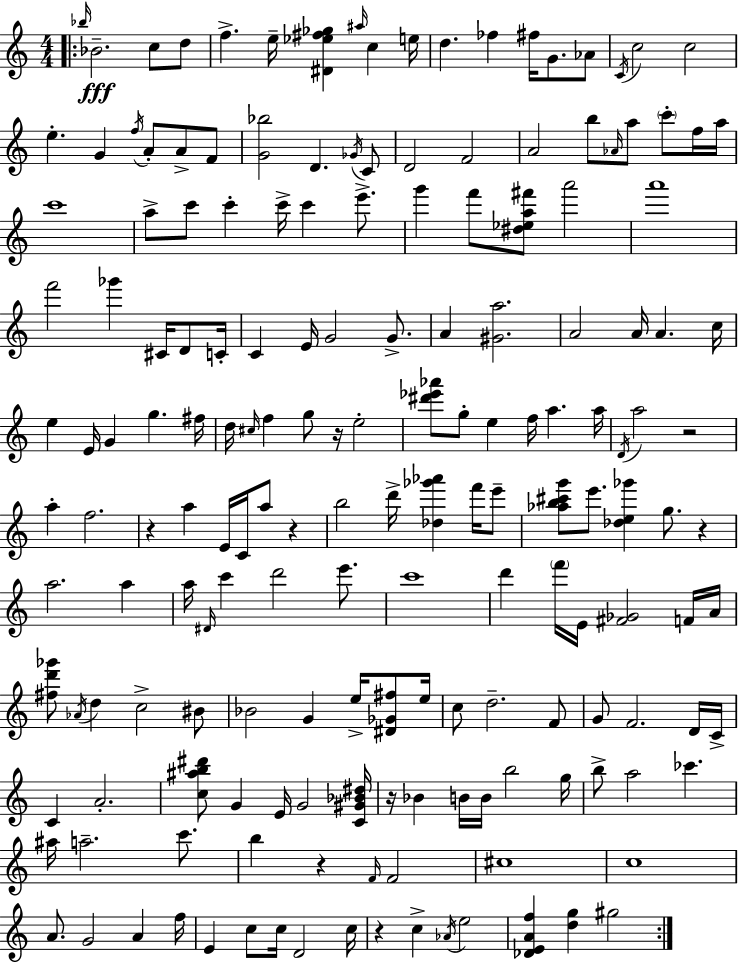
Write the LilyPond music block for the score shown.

{
  \clef treble
  \numericTimeSignature
  \time 4/4
  \key c \major
  \repeat volta 2 { \bar ".|:" \grace { bes''16 }\fff bes'2.-- c''8 d''8 | f''4.-> e''16-- <dis' ees'' fis'' ges''>4 \grace { ais''16 } c''4 e''16 | d''4. fes''4 fis''16 g'8. aes'8 | \acciaccatura { c'16 } c''2 c''2 | \break e''4.-. g'4 \acciaccatura { f''16 } a'8-. a'8-> f'8 | <g' bes''>2 d'4. \acciaccatura { ges'16 } c'8 | d'2 f'2 | a'2 b''8 \grace { aes'16 } a''8 \parenthesize c'''8-. f''16 a''16 | \break c'''1 | a''8-> c'''8 c'''4-. c'''16-> c'''4 e'''8.-> | g'''4 f'''8 <dis'' ees'' a'' fis'''>8 a'''2 | a'''1 | \break f'''2 ges'''4 cis'16 d'8 c'16-. | c'4 e'16 g'2 g'8.-> | a'4 <gis' a''>2. | a'2 a'16 a'4. c''16 | \break e''4 e'16 g'4 g''4. fis''16 | d''16 \grace { cis''16 } f''4 g''8 r16 e''2-. | <dis''' ees''' aes'''>8 g''8-. e''4 f''16 a''4. a''16 | \acciaccatura { d'16 } a''2 r2 | \break a''4-. f''2. | r4 a''4 e'16 c'16 a''8 r4 | b''2 d'''16-> <des'' ges''' aes'''>4 f'''16 e'''8-- | <aes'' b'' cis''' g'''>8 e'''8. <des'' e'' ges'''>4 g''8. r4 | \break a''2. a''4 | a''16 \grace { dis'16 } c'''4 d'''2 e'''8. | c'''1 | d'''4 \parenthesize f'''16 e'16 <fis' ges'>2 f'16 a'16 | \break <fis'' d''' ges'''>8 \acciaccatura { aes'16 } d''4 c''2-> bis'8 | bes'2 g'4 e''16-> <dis' ges' fis''>8 e''16 | c''8 d''2.-- f'8 | g'8 f'2. d'16 c'16-> | \break c'4 a'2.-. | <c'' ais'' b'' dis'''>8 g'4 e'16 g'2 <c' gis' bes' dis''>16 | r16 bes'4 b'16 b'16 b''2 g''16 | b''8-> a''2 ces'''4. | \break ais''16 a''2.-- c'''8. | b''4 r4 \grace { f'16 } f'2 | cis''1 | c''1 | \break a'8. g'2 a'4 f''16 | e'4 c''8 c''16 d'2 c''16 | r4 c''4-> \acciaccatura { aes'16 } e''2 | <des' e' a' f''>4 <d'' g''>4 gis''2 | \break }
}